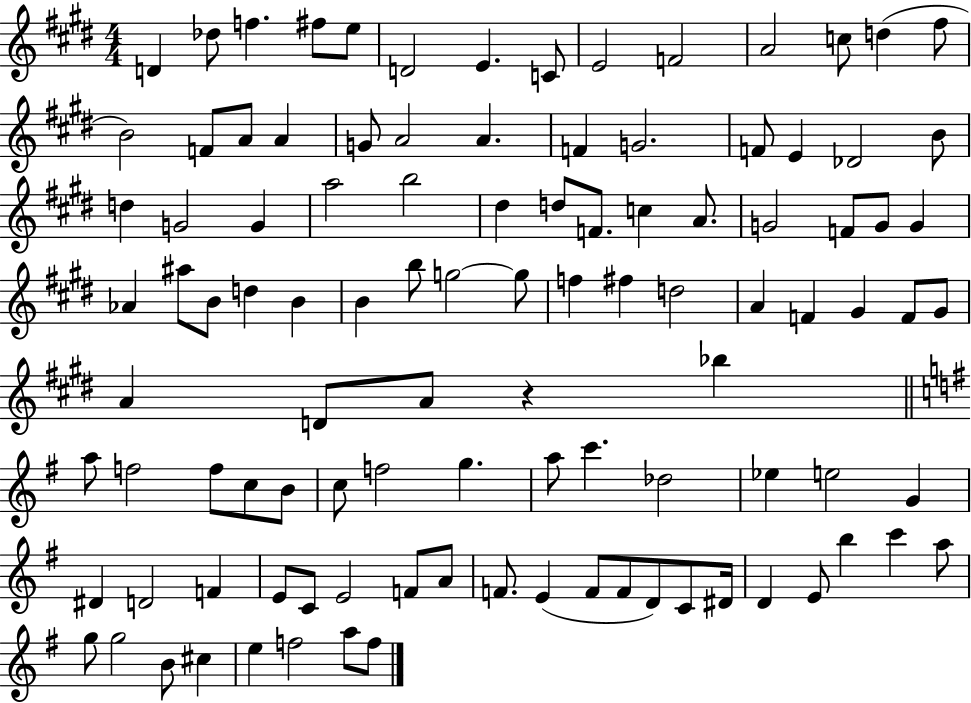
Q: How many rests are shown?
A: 1